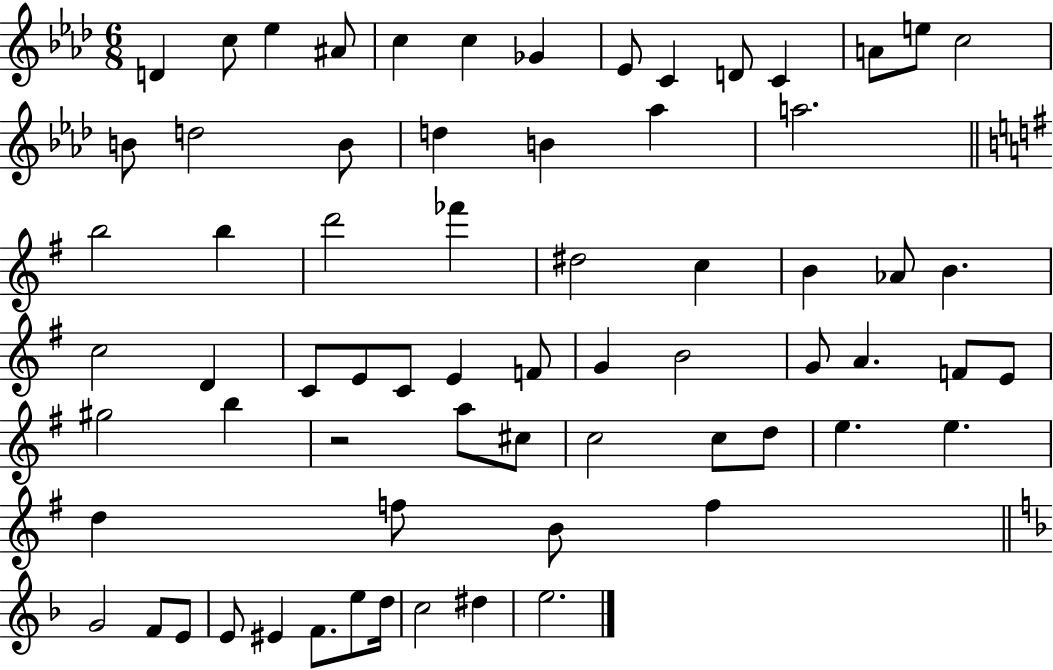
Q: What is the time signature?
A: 6/8